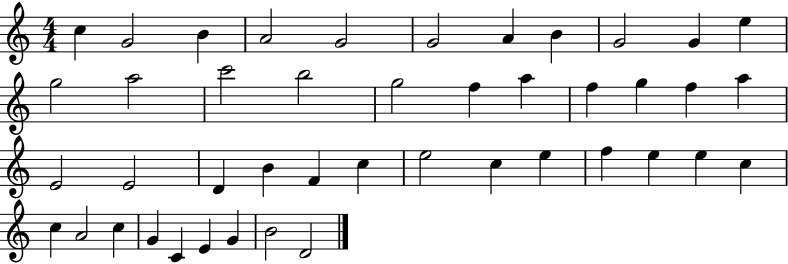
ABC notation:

X:1
T:
M:4/4
L:1/8
K:C
c2 G4 B2 | A4 G4 | G4 A2 B2 | G4 G2 e2 |
g4 a4 | c'4 b4 | g4 f2 a2 | f2 g2 f2 a2 |
E4 E4 | D2 B2 F2 c2 | e4 c2 e2 | f2 e2 e2 c2 |
c2 A4 c2 | G2 C2 E2 G2 | B4 D4 |]